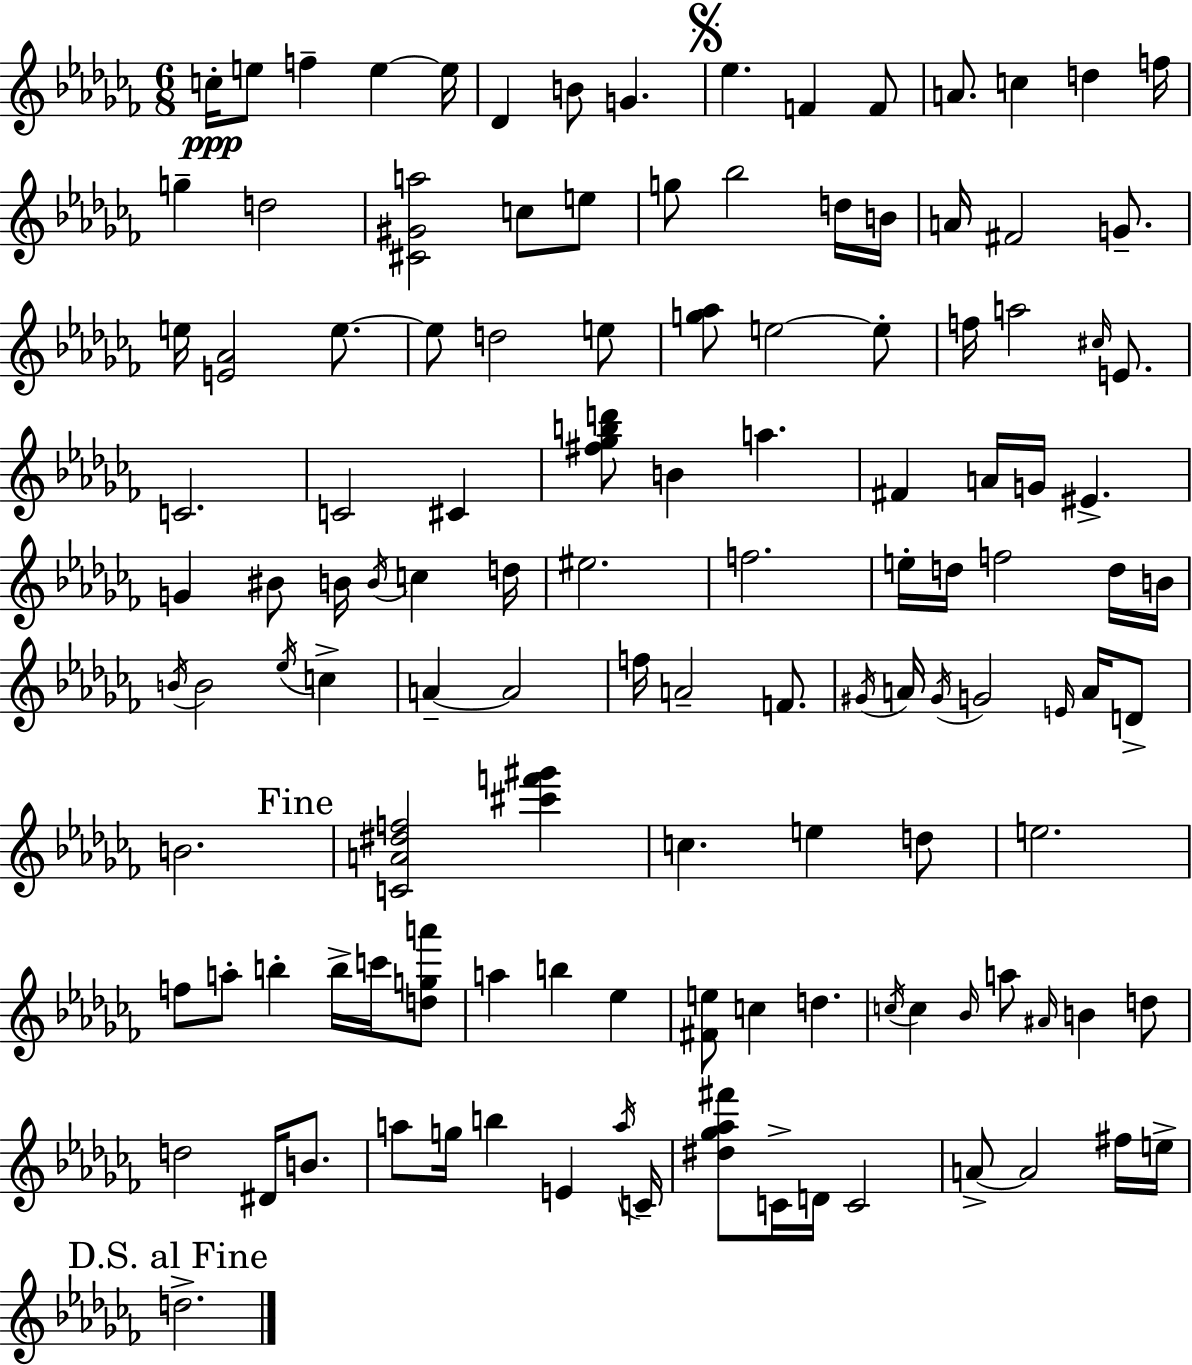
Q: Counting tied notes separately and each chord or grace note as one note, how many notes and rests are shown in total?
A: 123